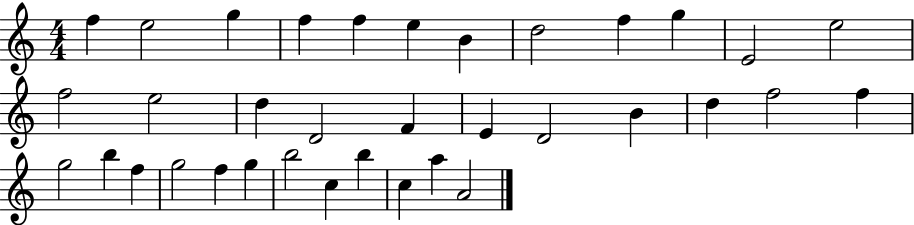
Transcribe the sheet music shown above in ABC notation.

X:1
T:
M:4/4
L:1/8
K:C
f2 e4 g2 | f2 f2 e2 B2 | d4 f2 g2 | E4 e4 |
f4 e4 | d2 D4 F2 | E2 D4 B2 | d2 f4 f2 |
g4 b2 f2 | g4 f2 g2 | b4 c2 b2 | c2 a2 A4 |]